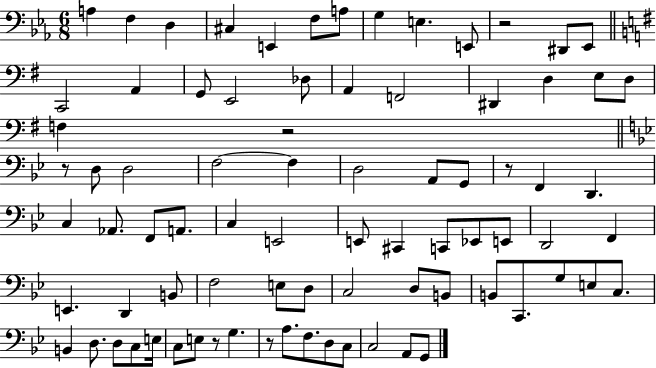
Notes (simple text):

A3/q F3/q D3/q C#3/q E2/q F3/e A3/e G3/q E3/q. E2/e R/h D#2/e Eb2/e C2/h A2/q G2/e E2/h Db3/e A2/q F2/h D#2/q D3/q E3/e D3/e F3/q R/h R/e D3/e D3/h F3/h F3/q D3/h A2/e G2/e R/e F2/q D2/q. C3/q Ab2/e. F2/e A2/e. C3/q E2/h E2/e C#2/q C2/e Eb2/e E2/e D2/h F2/q E2/q. D2/q B2/e F3/h E3/e D3/e C3/h D3/e B2/e B2/e C2/e. G3/e E3/e C3/e. B2/q D3/e. D3/e C3/e E3/s C3/e E3/e R/e G3/q. R/e A3/e. F3/e. D3/e C3/e C3/h A2/e G2/e